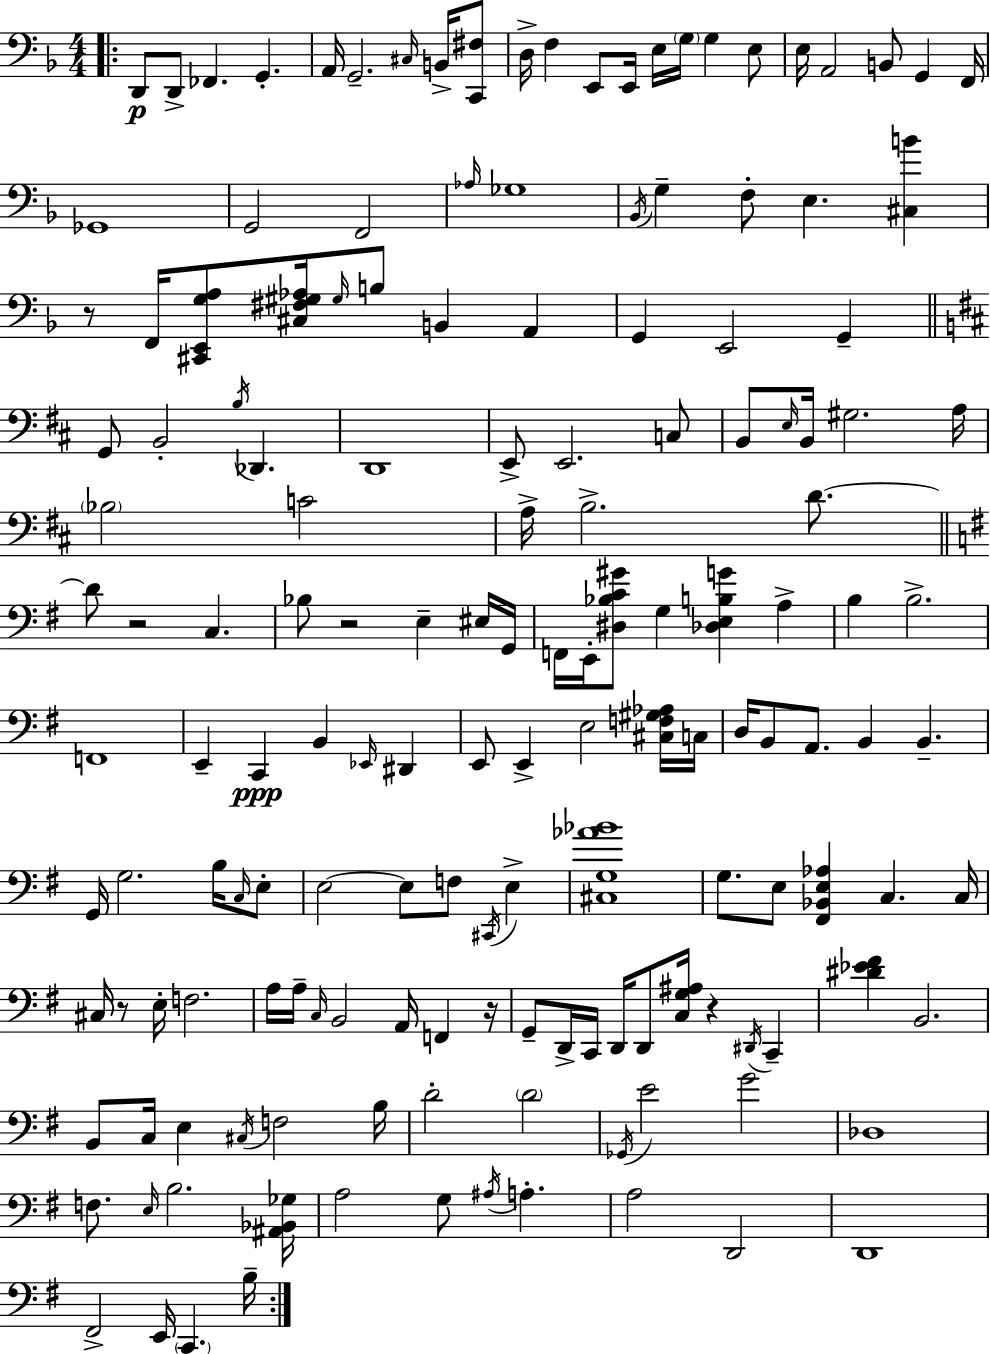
D2/e D2/e Fb2/q. G2/q. A2/s G2/h. {C#3/s} B2/s [C2,F#3]/e D3/s F3/q E2/e E2/s E3/s G3/s G3/q E3/e E3/s A2/h B2/e G2/q F2/s Gb2/w G2/h F2/h {Ab3/s} Gb3/w {Bb2/s} G3/q F3/e E3/q. [C#3,B4]/q R/e F2/s [C#2,E2,G3,A3]/e [C#3,F#3,G#3,Ab3]/s {G#3/s} B3/e B2/q A2/q G2/q E2/h G2/q G2/e B2/h {B3/s} Db2/q. D2/w E2/e E2/h. C3/e B2/e {E3/s} B2/s G#3/h. A3/s Bb3/h C4/h A3/s B3/h. D4/e. D4/e R/h C3/q. Bb3/e R/h E3/q E#3/s G2/s F2/s E2/s [D#3,Bb3,C4,G#4]/e G3/q [Db3,E3,B3,G4]/q A3/q B3/q B3/h. F2/w E2/q C2/q B2/q {Eb2/s} D#2/q E2/e E2/q E3/h [C#3,F3,G#3,Ab3]/s C3/s D3/s B2/e A2/e. B2/q B2/q. G2/s G3/h. B3/s {C3/s} E3/e E3/h E3/e F3/e {C#2/s} E3/q [C#3,G3,Ab4,Bb4]/w G3/e. E3/e [F#2,Bb2,E3,Ab3]/q C3/q. C3/s C#3/s R/e E3/s F3/h. A3/s A3/s {C3/s} B2/h A2/s F2/q R/s G2/e D2/s C2/s D2/s D2/e [C3,G3,A#3]/s R/q {D#2/s} C2/q [D#4,Eb4,F#4]/q B2/h. B2/e C3/s E3/q {C#3/s} F3/h B3/s D4/h D4/h {Gb2/s} E4/h G4/h Db3/w F3/e. {E3/s} B3/h. [A#2,Bb2,Gb3]/s A3/h G3/e {A#3/s} A3/q. A3/h D2/h D2/w F#2/h E2/s C2/q. B3/s